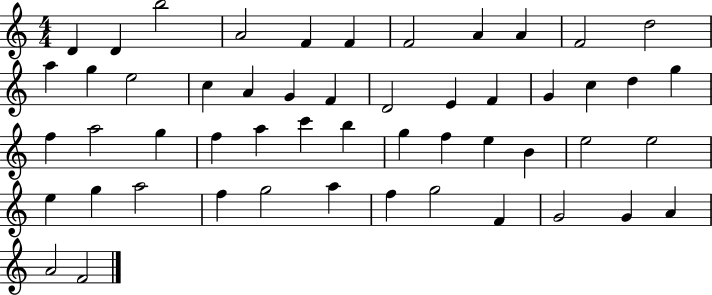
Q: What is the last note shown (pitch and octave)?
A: F4